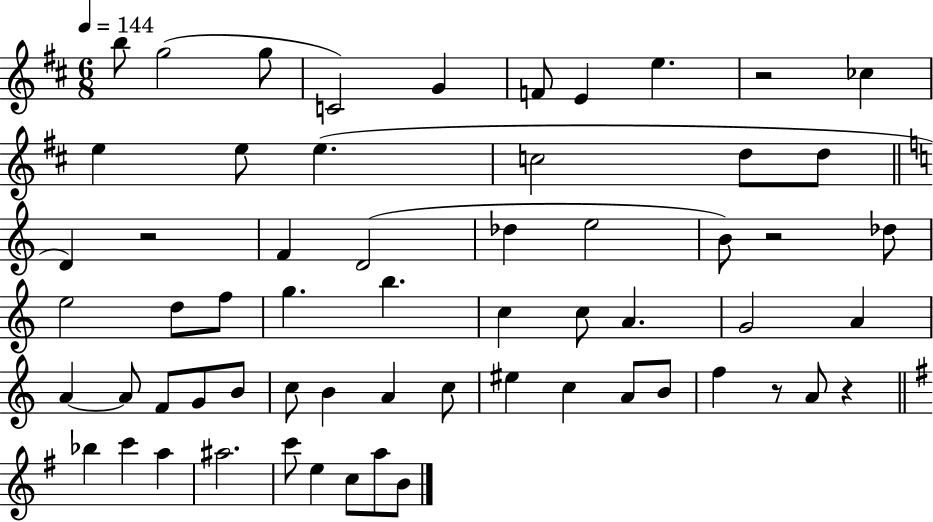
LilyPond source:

{
  \clef treble
  \numericTimeSignature
  \time 6/8
  \key d \major
  \tempo 4 = 144
  b''8 g''2( g''8 | c'2) g'4 | f'8 e'4 e''4. | r2 ces''4 | \break e''4 e''8 e''4.( | c''2 d''8 d''8 | \bar "||" \break \key a \minor d'4) r2 | f'4 d'2( | des''4 e''2 | b'8) r2 des''8 | \break e''2 d''8 f''8 | g''4. b''4. | c''4 c''8 a'4. | g'2 a'4 | \break a'4~ a'8 f'8 g'8 b'8 | c''8 b'4 a'4 c''8 | eis''4 c''4 a'8 b'8 | f''4 r8 a'8 r4 | \break \bar "||" \break \key g \major bes''4 c'''4 a''4 | ais''2. | c'''8 e''4 c''8 a''8 b'8 | \bar "|."
}